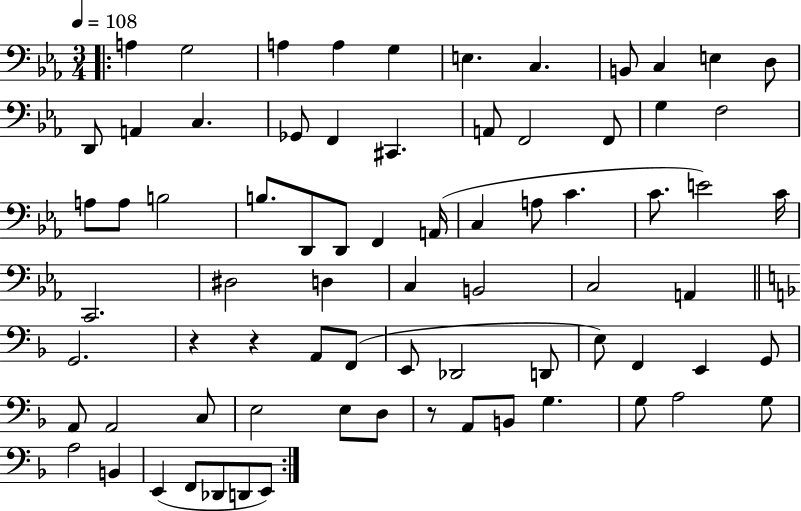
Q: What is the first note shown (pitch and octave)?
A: A3